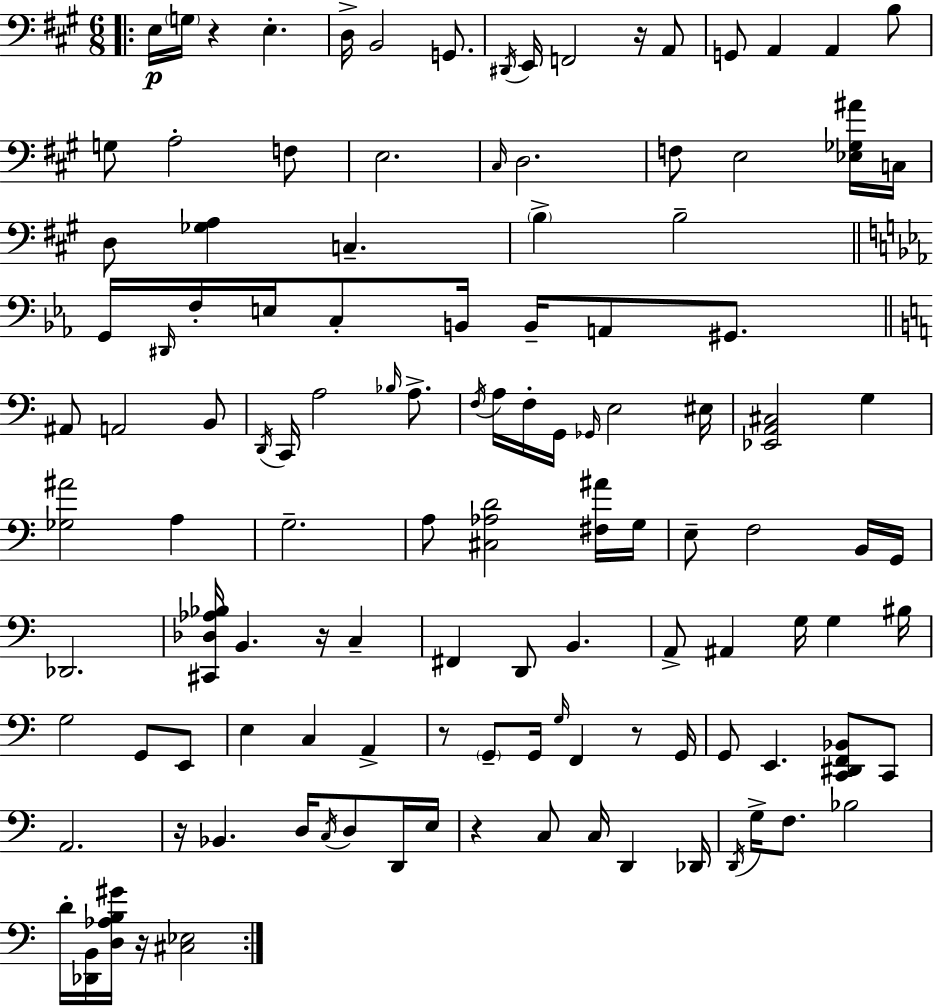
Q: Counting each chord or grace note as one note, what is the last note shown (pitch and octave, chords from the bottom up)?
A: [C#3,Eb3]